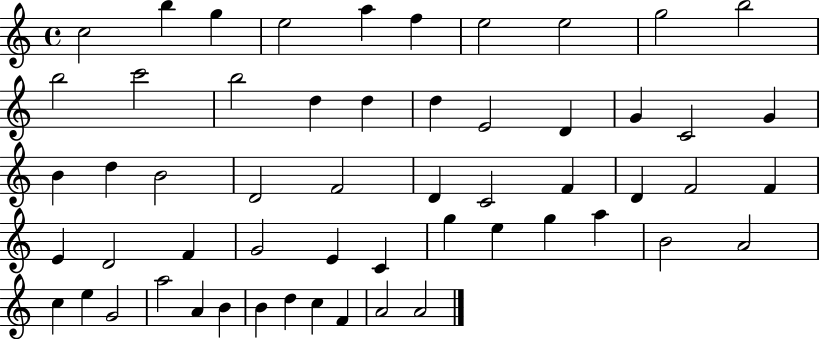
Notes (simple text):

C5/h B5/q G5/q E5/h A5/q F5/q E5/h E5/h G5/h B5/h B5/h C6/h B5/h D5/q D5/q D5/q E4/h D4/q G4/q C4/h G4/q B4/q D5/q B4/h D4/h F4/h D4/q C4/h F4/q D4/q F4/h F4/q E4/q D4/h F4/q G4/h E4/q C4/q G5/q E5/q G5/q A5/q B4/h A4/h C5/q E5/q G4/h A5/h A4/q B4/q B4/q D5/q C5/q F4/q A4/h A4/h